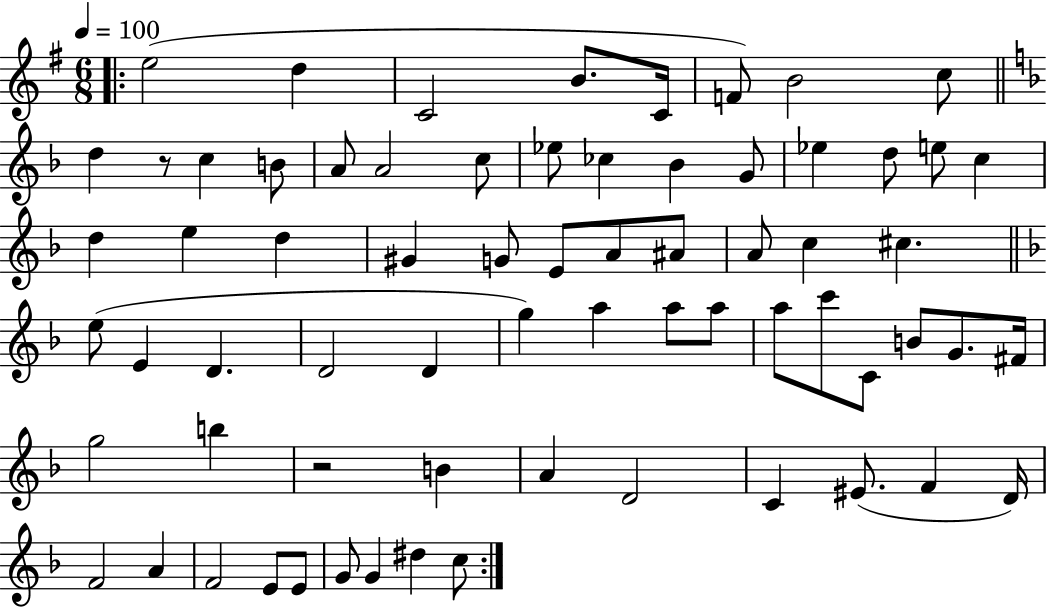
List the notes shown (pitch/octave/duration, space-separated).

E5/h D5/q C4/h B4/e. C4/s F4/e B4/h C5/e D5/q R/e C5/q B4/e A4/e A4/h C5/e Eb5/e Cb5/q Bb4/q G4/e Eb5/q D5/e E5/e C5/q D5/q E5/q D5/q G#4/q G4/e E4/e A4/e A#4/e A4/e C5/q C#5/q. E5/e E4/q D4/q. D4/h D4/q G5/q A5/q A5/e A5/e A5/e C6/e C4/e B4/e G4/e. F#4/s G5/h B5/q R/h B4/q A4/q D4/h C4/q E#4/e. F4/q D4/s F4/h A4/q F4/h E4/e E4/e G4/e G4/q D#5/q C5/e